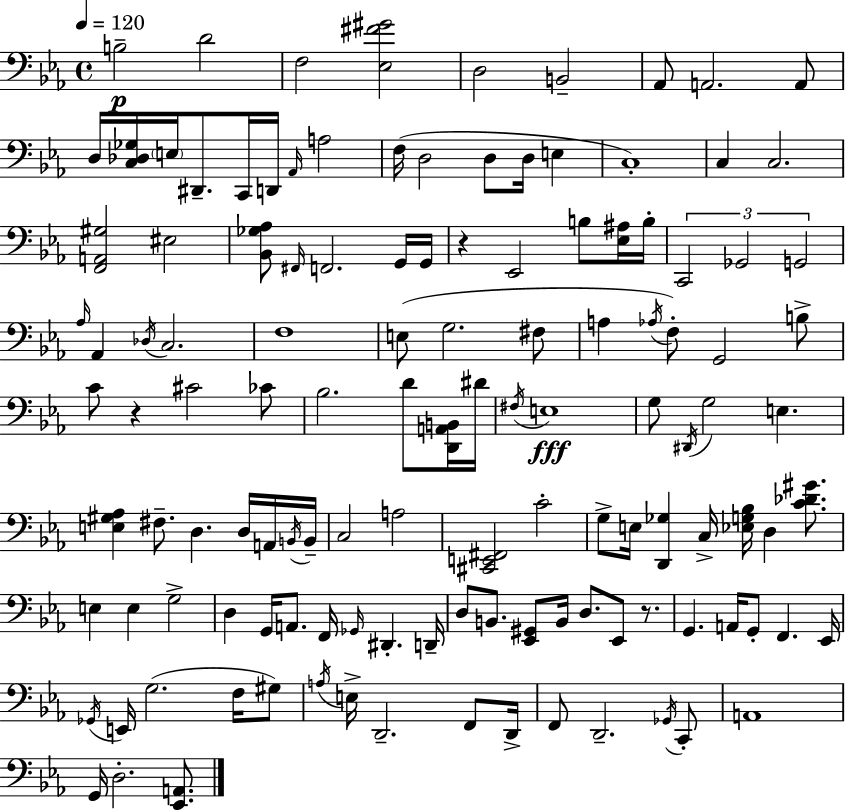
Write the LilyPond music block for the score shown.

{
  \clef bass
  \time 4/4
  \defaultTimeSignature
  \key c \minor
  \tempo 4 = 120
  b2--\p d'2 | f2 <ees fis' gis'>2 | d2 b,2-- | aes,8 a,2. a,8 | \break d16 <c des ges>16 \parenthesize e16 dis,8.-- c,16 d,16 \grace { aes,16 } a2 | f16( d2 d8 d16 e4 | c1-.) | c4 c2. | \break <f, a, gis>2 eis2 | <bes, ges aes>8 \grace { fis,16 } f,2. g,16 g,16 | r4 ees,2 b8 <ees ais>16 b16-. | \tuplet 3/2 { c,2 ges,2 g,2 } | \break \grace { aes16 } aes,4 \acciaccatura { des16 } c2. | f1 | e8( g2. fis8 | a4 \acciaccatura { aes16 } f8-.) g,2 b8-> | \break c'8 r4 cis'2 ces'8 | bes2. d'8 <d, a, b,>16 dis'16 | \acciaccatura { fis16 } e1\fff | g8 \acciaccatura { dis,16 } g2 e4. | \break <e gis aes>4 fis8.-- d4. d16 a,16 \acciaccatura { b,16 } b,16-- | c2 a2 | <cis, e, fis,>2 c'2-. | g8-> e16 <d, ges>4 c16-> <ees g bes>16 d4 <c' des' gis'>8. | \break e4 e4 g2-> | d4 g,16 a,8. f,16 \grace { ges,16 } dis,4.-. d,16-- | d8 b,8. <ees, gis,>8 b,16 d8. ees,8 r8. | g,4. a,16 g,8-. f,4. ees,16 | \break \acciaccatura { ges,16 } e,16 g2.( f16 gis8) | \acciaccatura { a16 } e16-> d,2.-- f,8 d,16-> | f,8 d,2.-- \acciaccatura { ges,16 } c,8-. | a,1 | \break g,16 d2.-. <ees, a,>8. | \bar "|."
}